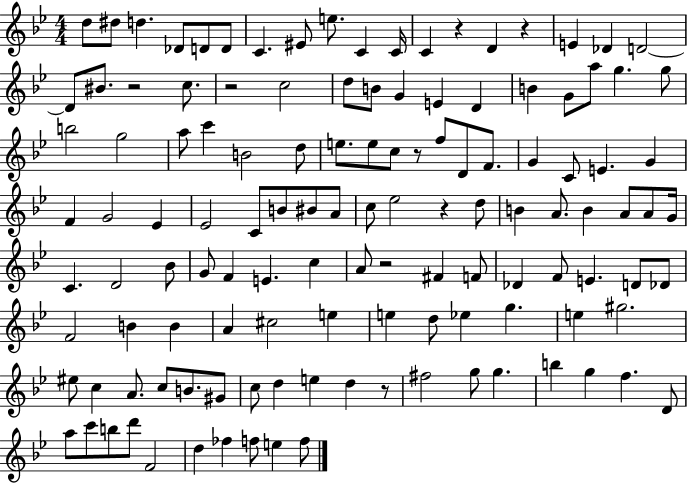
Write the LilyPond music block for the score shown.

{
  \clef treble
  \numericTimeSignature
  \time 4/4
  \key bes \major
  d''8 dis''8 d''4. des'8 d'8 d'8 | c'4. eis'8 e''8. c'4 c'16 | c'4 r4 d'4 r4 | e'4 des'4 d'2~ | \break d'8 bis'8. r2 c''8. | r2 c''2 | d''8 b'8 g'4 e'4 d'4 | b'4 g'8 a''8 g''4. g''8 | \break b''2 g''2 | a''8 c'''4 b'2 d''8 | e''8. e''8 c''8 r8 f''8 d'8 f'8. | g'4 c'8 e'4. g'4 | \break f'4 g'2 ees'4 | ees'2 c'8 b'8 bis'8 a'8 | c''8 ees''2 r4 d''8 | b'4 a'8. b'4 a'8 a'8 g'16 | \break c'4. d'2 bes'8 | g'8 f'4 e'4. c''4 | a'8 r2 fis'4 f'8 | des'4 f'8 e'4. d'8 des'8 | \break f'2 b'4 b'4 | a'4 cis''2 e''4 | e''4 d''8 ees''4 g''4. | e''4 gis''2. | \break eis''8 c''4 a'8. c''8 b'8. gis'8 | c''8 d''4 e''4 d''4 r8 | fis''2 g''8 g''4. | b''4 g''4 f''4. d'8 | \break a''8 c'''8 b''8 d'''8 f'2 | d''4 fes''4 f''8 e''4 f''8 | \bar "|."
}